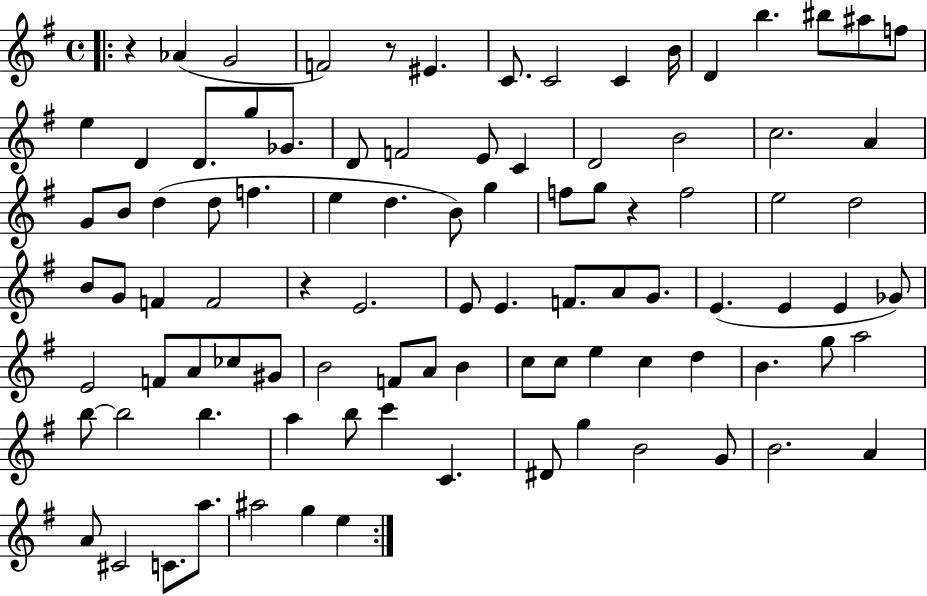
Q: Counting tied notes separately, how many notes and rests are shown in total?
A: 95